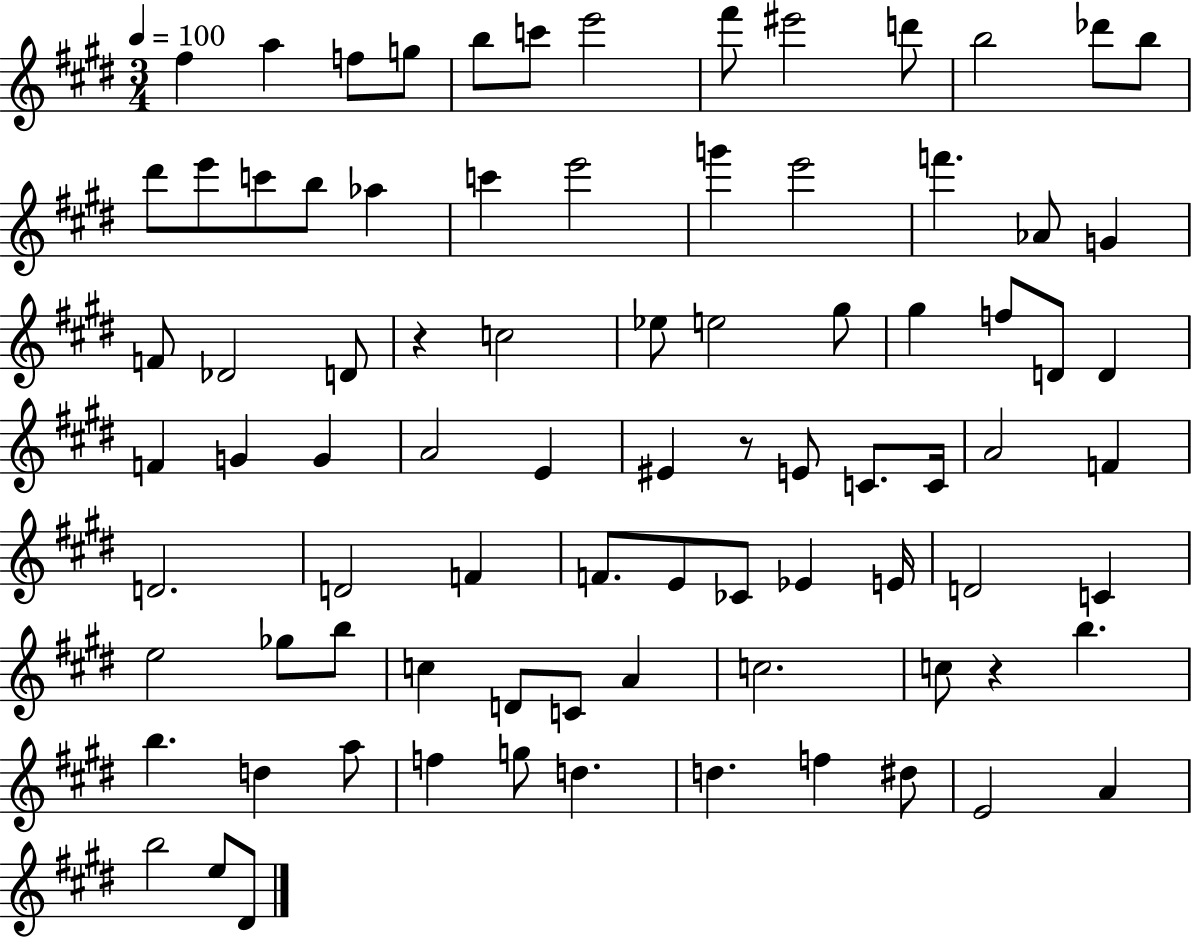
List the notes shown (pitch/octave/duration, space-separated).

F#5/q A5/q F5/e G5/e B5/e C6/e E6/h F#6/e E#6/h D6/e B5/h Db6/e B5/e D#6/e E6/e C6/e B5/e Ab5/q C6/q E6/h G6/q E6/h F6/q. Ab4/e G4/q F4/e Db4/h D4/e R/q C5/h Eb5/e E5/h G#5/e G#5/q F5/e D4/e D4/q F4/q G4/q G4/q A4/h E4/q E#4/q R/e E4/e C4/e. C4/s A4/h F4/q D4/h. D4/h F4/q F4/e. E4/e Cb4/e Eb4/q E4/s D4/h C4/q E5/h Gb5/e B5/e C5/q D4/e C4/e A4/q C5/h. C5/e R/q B5/q. B5/q. D5/q A5/e F5/q G5/e D5/q. D5/q. F5/q D#5/e E4/h A4/q B5/h E5/e D#4/e